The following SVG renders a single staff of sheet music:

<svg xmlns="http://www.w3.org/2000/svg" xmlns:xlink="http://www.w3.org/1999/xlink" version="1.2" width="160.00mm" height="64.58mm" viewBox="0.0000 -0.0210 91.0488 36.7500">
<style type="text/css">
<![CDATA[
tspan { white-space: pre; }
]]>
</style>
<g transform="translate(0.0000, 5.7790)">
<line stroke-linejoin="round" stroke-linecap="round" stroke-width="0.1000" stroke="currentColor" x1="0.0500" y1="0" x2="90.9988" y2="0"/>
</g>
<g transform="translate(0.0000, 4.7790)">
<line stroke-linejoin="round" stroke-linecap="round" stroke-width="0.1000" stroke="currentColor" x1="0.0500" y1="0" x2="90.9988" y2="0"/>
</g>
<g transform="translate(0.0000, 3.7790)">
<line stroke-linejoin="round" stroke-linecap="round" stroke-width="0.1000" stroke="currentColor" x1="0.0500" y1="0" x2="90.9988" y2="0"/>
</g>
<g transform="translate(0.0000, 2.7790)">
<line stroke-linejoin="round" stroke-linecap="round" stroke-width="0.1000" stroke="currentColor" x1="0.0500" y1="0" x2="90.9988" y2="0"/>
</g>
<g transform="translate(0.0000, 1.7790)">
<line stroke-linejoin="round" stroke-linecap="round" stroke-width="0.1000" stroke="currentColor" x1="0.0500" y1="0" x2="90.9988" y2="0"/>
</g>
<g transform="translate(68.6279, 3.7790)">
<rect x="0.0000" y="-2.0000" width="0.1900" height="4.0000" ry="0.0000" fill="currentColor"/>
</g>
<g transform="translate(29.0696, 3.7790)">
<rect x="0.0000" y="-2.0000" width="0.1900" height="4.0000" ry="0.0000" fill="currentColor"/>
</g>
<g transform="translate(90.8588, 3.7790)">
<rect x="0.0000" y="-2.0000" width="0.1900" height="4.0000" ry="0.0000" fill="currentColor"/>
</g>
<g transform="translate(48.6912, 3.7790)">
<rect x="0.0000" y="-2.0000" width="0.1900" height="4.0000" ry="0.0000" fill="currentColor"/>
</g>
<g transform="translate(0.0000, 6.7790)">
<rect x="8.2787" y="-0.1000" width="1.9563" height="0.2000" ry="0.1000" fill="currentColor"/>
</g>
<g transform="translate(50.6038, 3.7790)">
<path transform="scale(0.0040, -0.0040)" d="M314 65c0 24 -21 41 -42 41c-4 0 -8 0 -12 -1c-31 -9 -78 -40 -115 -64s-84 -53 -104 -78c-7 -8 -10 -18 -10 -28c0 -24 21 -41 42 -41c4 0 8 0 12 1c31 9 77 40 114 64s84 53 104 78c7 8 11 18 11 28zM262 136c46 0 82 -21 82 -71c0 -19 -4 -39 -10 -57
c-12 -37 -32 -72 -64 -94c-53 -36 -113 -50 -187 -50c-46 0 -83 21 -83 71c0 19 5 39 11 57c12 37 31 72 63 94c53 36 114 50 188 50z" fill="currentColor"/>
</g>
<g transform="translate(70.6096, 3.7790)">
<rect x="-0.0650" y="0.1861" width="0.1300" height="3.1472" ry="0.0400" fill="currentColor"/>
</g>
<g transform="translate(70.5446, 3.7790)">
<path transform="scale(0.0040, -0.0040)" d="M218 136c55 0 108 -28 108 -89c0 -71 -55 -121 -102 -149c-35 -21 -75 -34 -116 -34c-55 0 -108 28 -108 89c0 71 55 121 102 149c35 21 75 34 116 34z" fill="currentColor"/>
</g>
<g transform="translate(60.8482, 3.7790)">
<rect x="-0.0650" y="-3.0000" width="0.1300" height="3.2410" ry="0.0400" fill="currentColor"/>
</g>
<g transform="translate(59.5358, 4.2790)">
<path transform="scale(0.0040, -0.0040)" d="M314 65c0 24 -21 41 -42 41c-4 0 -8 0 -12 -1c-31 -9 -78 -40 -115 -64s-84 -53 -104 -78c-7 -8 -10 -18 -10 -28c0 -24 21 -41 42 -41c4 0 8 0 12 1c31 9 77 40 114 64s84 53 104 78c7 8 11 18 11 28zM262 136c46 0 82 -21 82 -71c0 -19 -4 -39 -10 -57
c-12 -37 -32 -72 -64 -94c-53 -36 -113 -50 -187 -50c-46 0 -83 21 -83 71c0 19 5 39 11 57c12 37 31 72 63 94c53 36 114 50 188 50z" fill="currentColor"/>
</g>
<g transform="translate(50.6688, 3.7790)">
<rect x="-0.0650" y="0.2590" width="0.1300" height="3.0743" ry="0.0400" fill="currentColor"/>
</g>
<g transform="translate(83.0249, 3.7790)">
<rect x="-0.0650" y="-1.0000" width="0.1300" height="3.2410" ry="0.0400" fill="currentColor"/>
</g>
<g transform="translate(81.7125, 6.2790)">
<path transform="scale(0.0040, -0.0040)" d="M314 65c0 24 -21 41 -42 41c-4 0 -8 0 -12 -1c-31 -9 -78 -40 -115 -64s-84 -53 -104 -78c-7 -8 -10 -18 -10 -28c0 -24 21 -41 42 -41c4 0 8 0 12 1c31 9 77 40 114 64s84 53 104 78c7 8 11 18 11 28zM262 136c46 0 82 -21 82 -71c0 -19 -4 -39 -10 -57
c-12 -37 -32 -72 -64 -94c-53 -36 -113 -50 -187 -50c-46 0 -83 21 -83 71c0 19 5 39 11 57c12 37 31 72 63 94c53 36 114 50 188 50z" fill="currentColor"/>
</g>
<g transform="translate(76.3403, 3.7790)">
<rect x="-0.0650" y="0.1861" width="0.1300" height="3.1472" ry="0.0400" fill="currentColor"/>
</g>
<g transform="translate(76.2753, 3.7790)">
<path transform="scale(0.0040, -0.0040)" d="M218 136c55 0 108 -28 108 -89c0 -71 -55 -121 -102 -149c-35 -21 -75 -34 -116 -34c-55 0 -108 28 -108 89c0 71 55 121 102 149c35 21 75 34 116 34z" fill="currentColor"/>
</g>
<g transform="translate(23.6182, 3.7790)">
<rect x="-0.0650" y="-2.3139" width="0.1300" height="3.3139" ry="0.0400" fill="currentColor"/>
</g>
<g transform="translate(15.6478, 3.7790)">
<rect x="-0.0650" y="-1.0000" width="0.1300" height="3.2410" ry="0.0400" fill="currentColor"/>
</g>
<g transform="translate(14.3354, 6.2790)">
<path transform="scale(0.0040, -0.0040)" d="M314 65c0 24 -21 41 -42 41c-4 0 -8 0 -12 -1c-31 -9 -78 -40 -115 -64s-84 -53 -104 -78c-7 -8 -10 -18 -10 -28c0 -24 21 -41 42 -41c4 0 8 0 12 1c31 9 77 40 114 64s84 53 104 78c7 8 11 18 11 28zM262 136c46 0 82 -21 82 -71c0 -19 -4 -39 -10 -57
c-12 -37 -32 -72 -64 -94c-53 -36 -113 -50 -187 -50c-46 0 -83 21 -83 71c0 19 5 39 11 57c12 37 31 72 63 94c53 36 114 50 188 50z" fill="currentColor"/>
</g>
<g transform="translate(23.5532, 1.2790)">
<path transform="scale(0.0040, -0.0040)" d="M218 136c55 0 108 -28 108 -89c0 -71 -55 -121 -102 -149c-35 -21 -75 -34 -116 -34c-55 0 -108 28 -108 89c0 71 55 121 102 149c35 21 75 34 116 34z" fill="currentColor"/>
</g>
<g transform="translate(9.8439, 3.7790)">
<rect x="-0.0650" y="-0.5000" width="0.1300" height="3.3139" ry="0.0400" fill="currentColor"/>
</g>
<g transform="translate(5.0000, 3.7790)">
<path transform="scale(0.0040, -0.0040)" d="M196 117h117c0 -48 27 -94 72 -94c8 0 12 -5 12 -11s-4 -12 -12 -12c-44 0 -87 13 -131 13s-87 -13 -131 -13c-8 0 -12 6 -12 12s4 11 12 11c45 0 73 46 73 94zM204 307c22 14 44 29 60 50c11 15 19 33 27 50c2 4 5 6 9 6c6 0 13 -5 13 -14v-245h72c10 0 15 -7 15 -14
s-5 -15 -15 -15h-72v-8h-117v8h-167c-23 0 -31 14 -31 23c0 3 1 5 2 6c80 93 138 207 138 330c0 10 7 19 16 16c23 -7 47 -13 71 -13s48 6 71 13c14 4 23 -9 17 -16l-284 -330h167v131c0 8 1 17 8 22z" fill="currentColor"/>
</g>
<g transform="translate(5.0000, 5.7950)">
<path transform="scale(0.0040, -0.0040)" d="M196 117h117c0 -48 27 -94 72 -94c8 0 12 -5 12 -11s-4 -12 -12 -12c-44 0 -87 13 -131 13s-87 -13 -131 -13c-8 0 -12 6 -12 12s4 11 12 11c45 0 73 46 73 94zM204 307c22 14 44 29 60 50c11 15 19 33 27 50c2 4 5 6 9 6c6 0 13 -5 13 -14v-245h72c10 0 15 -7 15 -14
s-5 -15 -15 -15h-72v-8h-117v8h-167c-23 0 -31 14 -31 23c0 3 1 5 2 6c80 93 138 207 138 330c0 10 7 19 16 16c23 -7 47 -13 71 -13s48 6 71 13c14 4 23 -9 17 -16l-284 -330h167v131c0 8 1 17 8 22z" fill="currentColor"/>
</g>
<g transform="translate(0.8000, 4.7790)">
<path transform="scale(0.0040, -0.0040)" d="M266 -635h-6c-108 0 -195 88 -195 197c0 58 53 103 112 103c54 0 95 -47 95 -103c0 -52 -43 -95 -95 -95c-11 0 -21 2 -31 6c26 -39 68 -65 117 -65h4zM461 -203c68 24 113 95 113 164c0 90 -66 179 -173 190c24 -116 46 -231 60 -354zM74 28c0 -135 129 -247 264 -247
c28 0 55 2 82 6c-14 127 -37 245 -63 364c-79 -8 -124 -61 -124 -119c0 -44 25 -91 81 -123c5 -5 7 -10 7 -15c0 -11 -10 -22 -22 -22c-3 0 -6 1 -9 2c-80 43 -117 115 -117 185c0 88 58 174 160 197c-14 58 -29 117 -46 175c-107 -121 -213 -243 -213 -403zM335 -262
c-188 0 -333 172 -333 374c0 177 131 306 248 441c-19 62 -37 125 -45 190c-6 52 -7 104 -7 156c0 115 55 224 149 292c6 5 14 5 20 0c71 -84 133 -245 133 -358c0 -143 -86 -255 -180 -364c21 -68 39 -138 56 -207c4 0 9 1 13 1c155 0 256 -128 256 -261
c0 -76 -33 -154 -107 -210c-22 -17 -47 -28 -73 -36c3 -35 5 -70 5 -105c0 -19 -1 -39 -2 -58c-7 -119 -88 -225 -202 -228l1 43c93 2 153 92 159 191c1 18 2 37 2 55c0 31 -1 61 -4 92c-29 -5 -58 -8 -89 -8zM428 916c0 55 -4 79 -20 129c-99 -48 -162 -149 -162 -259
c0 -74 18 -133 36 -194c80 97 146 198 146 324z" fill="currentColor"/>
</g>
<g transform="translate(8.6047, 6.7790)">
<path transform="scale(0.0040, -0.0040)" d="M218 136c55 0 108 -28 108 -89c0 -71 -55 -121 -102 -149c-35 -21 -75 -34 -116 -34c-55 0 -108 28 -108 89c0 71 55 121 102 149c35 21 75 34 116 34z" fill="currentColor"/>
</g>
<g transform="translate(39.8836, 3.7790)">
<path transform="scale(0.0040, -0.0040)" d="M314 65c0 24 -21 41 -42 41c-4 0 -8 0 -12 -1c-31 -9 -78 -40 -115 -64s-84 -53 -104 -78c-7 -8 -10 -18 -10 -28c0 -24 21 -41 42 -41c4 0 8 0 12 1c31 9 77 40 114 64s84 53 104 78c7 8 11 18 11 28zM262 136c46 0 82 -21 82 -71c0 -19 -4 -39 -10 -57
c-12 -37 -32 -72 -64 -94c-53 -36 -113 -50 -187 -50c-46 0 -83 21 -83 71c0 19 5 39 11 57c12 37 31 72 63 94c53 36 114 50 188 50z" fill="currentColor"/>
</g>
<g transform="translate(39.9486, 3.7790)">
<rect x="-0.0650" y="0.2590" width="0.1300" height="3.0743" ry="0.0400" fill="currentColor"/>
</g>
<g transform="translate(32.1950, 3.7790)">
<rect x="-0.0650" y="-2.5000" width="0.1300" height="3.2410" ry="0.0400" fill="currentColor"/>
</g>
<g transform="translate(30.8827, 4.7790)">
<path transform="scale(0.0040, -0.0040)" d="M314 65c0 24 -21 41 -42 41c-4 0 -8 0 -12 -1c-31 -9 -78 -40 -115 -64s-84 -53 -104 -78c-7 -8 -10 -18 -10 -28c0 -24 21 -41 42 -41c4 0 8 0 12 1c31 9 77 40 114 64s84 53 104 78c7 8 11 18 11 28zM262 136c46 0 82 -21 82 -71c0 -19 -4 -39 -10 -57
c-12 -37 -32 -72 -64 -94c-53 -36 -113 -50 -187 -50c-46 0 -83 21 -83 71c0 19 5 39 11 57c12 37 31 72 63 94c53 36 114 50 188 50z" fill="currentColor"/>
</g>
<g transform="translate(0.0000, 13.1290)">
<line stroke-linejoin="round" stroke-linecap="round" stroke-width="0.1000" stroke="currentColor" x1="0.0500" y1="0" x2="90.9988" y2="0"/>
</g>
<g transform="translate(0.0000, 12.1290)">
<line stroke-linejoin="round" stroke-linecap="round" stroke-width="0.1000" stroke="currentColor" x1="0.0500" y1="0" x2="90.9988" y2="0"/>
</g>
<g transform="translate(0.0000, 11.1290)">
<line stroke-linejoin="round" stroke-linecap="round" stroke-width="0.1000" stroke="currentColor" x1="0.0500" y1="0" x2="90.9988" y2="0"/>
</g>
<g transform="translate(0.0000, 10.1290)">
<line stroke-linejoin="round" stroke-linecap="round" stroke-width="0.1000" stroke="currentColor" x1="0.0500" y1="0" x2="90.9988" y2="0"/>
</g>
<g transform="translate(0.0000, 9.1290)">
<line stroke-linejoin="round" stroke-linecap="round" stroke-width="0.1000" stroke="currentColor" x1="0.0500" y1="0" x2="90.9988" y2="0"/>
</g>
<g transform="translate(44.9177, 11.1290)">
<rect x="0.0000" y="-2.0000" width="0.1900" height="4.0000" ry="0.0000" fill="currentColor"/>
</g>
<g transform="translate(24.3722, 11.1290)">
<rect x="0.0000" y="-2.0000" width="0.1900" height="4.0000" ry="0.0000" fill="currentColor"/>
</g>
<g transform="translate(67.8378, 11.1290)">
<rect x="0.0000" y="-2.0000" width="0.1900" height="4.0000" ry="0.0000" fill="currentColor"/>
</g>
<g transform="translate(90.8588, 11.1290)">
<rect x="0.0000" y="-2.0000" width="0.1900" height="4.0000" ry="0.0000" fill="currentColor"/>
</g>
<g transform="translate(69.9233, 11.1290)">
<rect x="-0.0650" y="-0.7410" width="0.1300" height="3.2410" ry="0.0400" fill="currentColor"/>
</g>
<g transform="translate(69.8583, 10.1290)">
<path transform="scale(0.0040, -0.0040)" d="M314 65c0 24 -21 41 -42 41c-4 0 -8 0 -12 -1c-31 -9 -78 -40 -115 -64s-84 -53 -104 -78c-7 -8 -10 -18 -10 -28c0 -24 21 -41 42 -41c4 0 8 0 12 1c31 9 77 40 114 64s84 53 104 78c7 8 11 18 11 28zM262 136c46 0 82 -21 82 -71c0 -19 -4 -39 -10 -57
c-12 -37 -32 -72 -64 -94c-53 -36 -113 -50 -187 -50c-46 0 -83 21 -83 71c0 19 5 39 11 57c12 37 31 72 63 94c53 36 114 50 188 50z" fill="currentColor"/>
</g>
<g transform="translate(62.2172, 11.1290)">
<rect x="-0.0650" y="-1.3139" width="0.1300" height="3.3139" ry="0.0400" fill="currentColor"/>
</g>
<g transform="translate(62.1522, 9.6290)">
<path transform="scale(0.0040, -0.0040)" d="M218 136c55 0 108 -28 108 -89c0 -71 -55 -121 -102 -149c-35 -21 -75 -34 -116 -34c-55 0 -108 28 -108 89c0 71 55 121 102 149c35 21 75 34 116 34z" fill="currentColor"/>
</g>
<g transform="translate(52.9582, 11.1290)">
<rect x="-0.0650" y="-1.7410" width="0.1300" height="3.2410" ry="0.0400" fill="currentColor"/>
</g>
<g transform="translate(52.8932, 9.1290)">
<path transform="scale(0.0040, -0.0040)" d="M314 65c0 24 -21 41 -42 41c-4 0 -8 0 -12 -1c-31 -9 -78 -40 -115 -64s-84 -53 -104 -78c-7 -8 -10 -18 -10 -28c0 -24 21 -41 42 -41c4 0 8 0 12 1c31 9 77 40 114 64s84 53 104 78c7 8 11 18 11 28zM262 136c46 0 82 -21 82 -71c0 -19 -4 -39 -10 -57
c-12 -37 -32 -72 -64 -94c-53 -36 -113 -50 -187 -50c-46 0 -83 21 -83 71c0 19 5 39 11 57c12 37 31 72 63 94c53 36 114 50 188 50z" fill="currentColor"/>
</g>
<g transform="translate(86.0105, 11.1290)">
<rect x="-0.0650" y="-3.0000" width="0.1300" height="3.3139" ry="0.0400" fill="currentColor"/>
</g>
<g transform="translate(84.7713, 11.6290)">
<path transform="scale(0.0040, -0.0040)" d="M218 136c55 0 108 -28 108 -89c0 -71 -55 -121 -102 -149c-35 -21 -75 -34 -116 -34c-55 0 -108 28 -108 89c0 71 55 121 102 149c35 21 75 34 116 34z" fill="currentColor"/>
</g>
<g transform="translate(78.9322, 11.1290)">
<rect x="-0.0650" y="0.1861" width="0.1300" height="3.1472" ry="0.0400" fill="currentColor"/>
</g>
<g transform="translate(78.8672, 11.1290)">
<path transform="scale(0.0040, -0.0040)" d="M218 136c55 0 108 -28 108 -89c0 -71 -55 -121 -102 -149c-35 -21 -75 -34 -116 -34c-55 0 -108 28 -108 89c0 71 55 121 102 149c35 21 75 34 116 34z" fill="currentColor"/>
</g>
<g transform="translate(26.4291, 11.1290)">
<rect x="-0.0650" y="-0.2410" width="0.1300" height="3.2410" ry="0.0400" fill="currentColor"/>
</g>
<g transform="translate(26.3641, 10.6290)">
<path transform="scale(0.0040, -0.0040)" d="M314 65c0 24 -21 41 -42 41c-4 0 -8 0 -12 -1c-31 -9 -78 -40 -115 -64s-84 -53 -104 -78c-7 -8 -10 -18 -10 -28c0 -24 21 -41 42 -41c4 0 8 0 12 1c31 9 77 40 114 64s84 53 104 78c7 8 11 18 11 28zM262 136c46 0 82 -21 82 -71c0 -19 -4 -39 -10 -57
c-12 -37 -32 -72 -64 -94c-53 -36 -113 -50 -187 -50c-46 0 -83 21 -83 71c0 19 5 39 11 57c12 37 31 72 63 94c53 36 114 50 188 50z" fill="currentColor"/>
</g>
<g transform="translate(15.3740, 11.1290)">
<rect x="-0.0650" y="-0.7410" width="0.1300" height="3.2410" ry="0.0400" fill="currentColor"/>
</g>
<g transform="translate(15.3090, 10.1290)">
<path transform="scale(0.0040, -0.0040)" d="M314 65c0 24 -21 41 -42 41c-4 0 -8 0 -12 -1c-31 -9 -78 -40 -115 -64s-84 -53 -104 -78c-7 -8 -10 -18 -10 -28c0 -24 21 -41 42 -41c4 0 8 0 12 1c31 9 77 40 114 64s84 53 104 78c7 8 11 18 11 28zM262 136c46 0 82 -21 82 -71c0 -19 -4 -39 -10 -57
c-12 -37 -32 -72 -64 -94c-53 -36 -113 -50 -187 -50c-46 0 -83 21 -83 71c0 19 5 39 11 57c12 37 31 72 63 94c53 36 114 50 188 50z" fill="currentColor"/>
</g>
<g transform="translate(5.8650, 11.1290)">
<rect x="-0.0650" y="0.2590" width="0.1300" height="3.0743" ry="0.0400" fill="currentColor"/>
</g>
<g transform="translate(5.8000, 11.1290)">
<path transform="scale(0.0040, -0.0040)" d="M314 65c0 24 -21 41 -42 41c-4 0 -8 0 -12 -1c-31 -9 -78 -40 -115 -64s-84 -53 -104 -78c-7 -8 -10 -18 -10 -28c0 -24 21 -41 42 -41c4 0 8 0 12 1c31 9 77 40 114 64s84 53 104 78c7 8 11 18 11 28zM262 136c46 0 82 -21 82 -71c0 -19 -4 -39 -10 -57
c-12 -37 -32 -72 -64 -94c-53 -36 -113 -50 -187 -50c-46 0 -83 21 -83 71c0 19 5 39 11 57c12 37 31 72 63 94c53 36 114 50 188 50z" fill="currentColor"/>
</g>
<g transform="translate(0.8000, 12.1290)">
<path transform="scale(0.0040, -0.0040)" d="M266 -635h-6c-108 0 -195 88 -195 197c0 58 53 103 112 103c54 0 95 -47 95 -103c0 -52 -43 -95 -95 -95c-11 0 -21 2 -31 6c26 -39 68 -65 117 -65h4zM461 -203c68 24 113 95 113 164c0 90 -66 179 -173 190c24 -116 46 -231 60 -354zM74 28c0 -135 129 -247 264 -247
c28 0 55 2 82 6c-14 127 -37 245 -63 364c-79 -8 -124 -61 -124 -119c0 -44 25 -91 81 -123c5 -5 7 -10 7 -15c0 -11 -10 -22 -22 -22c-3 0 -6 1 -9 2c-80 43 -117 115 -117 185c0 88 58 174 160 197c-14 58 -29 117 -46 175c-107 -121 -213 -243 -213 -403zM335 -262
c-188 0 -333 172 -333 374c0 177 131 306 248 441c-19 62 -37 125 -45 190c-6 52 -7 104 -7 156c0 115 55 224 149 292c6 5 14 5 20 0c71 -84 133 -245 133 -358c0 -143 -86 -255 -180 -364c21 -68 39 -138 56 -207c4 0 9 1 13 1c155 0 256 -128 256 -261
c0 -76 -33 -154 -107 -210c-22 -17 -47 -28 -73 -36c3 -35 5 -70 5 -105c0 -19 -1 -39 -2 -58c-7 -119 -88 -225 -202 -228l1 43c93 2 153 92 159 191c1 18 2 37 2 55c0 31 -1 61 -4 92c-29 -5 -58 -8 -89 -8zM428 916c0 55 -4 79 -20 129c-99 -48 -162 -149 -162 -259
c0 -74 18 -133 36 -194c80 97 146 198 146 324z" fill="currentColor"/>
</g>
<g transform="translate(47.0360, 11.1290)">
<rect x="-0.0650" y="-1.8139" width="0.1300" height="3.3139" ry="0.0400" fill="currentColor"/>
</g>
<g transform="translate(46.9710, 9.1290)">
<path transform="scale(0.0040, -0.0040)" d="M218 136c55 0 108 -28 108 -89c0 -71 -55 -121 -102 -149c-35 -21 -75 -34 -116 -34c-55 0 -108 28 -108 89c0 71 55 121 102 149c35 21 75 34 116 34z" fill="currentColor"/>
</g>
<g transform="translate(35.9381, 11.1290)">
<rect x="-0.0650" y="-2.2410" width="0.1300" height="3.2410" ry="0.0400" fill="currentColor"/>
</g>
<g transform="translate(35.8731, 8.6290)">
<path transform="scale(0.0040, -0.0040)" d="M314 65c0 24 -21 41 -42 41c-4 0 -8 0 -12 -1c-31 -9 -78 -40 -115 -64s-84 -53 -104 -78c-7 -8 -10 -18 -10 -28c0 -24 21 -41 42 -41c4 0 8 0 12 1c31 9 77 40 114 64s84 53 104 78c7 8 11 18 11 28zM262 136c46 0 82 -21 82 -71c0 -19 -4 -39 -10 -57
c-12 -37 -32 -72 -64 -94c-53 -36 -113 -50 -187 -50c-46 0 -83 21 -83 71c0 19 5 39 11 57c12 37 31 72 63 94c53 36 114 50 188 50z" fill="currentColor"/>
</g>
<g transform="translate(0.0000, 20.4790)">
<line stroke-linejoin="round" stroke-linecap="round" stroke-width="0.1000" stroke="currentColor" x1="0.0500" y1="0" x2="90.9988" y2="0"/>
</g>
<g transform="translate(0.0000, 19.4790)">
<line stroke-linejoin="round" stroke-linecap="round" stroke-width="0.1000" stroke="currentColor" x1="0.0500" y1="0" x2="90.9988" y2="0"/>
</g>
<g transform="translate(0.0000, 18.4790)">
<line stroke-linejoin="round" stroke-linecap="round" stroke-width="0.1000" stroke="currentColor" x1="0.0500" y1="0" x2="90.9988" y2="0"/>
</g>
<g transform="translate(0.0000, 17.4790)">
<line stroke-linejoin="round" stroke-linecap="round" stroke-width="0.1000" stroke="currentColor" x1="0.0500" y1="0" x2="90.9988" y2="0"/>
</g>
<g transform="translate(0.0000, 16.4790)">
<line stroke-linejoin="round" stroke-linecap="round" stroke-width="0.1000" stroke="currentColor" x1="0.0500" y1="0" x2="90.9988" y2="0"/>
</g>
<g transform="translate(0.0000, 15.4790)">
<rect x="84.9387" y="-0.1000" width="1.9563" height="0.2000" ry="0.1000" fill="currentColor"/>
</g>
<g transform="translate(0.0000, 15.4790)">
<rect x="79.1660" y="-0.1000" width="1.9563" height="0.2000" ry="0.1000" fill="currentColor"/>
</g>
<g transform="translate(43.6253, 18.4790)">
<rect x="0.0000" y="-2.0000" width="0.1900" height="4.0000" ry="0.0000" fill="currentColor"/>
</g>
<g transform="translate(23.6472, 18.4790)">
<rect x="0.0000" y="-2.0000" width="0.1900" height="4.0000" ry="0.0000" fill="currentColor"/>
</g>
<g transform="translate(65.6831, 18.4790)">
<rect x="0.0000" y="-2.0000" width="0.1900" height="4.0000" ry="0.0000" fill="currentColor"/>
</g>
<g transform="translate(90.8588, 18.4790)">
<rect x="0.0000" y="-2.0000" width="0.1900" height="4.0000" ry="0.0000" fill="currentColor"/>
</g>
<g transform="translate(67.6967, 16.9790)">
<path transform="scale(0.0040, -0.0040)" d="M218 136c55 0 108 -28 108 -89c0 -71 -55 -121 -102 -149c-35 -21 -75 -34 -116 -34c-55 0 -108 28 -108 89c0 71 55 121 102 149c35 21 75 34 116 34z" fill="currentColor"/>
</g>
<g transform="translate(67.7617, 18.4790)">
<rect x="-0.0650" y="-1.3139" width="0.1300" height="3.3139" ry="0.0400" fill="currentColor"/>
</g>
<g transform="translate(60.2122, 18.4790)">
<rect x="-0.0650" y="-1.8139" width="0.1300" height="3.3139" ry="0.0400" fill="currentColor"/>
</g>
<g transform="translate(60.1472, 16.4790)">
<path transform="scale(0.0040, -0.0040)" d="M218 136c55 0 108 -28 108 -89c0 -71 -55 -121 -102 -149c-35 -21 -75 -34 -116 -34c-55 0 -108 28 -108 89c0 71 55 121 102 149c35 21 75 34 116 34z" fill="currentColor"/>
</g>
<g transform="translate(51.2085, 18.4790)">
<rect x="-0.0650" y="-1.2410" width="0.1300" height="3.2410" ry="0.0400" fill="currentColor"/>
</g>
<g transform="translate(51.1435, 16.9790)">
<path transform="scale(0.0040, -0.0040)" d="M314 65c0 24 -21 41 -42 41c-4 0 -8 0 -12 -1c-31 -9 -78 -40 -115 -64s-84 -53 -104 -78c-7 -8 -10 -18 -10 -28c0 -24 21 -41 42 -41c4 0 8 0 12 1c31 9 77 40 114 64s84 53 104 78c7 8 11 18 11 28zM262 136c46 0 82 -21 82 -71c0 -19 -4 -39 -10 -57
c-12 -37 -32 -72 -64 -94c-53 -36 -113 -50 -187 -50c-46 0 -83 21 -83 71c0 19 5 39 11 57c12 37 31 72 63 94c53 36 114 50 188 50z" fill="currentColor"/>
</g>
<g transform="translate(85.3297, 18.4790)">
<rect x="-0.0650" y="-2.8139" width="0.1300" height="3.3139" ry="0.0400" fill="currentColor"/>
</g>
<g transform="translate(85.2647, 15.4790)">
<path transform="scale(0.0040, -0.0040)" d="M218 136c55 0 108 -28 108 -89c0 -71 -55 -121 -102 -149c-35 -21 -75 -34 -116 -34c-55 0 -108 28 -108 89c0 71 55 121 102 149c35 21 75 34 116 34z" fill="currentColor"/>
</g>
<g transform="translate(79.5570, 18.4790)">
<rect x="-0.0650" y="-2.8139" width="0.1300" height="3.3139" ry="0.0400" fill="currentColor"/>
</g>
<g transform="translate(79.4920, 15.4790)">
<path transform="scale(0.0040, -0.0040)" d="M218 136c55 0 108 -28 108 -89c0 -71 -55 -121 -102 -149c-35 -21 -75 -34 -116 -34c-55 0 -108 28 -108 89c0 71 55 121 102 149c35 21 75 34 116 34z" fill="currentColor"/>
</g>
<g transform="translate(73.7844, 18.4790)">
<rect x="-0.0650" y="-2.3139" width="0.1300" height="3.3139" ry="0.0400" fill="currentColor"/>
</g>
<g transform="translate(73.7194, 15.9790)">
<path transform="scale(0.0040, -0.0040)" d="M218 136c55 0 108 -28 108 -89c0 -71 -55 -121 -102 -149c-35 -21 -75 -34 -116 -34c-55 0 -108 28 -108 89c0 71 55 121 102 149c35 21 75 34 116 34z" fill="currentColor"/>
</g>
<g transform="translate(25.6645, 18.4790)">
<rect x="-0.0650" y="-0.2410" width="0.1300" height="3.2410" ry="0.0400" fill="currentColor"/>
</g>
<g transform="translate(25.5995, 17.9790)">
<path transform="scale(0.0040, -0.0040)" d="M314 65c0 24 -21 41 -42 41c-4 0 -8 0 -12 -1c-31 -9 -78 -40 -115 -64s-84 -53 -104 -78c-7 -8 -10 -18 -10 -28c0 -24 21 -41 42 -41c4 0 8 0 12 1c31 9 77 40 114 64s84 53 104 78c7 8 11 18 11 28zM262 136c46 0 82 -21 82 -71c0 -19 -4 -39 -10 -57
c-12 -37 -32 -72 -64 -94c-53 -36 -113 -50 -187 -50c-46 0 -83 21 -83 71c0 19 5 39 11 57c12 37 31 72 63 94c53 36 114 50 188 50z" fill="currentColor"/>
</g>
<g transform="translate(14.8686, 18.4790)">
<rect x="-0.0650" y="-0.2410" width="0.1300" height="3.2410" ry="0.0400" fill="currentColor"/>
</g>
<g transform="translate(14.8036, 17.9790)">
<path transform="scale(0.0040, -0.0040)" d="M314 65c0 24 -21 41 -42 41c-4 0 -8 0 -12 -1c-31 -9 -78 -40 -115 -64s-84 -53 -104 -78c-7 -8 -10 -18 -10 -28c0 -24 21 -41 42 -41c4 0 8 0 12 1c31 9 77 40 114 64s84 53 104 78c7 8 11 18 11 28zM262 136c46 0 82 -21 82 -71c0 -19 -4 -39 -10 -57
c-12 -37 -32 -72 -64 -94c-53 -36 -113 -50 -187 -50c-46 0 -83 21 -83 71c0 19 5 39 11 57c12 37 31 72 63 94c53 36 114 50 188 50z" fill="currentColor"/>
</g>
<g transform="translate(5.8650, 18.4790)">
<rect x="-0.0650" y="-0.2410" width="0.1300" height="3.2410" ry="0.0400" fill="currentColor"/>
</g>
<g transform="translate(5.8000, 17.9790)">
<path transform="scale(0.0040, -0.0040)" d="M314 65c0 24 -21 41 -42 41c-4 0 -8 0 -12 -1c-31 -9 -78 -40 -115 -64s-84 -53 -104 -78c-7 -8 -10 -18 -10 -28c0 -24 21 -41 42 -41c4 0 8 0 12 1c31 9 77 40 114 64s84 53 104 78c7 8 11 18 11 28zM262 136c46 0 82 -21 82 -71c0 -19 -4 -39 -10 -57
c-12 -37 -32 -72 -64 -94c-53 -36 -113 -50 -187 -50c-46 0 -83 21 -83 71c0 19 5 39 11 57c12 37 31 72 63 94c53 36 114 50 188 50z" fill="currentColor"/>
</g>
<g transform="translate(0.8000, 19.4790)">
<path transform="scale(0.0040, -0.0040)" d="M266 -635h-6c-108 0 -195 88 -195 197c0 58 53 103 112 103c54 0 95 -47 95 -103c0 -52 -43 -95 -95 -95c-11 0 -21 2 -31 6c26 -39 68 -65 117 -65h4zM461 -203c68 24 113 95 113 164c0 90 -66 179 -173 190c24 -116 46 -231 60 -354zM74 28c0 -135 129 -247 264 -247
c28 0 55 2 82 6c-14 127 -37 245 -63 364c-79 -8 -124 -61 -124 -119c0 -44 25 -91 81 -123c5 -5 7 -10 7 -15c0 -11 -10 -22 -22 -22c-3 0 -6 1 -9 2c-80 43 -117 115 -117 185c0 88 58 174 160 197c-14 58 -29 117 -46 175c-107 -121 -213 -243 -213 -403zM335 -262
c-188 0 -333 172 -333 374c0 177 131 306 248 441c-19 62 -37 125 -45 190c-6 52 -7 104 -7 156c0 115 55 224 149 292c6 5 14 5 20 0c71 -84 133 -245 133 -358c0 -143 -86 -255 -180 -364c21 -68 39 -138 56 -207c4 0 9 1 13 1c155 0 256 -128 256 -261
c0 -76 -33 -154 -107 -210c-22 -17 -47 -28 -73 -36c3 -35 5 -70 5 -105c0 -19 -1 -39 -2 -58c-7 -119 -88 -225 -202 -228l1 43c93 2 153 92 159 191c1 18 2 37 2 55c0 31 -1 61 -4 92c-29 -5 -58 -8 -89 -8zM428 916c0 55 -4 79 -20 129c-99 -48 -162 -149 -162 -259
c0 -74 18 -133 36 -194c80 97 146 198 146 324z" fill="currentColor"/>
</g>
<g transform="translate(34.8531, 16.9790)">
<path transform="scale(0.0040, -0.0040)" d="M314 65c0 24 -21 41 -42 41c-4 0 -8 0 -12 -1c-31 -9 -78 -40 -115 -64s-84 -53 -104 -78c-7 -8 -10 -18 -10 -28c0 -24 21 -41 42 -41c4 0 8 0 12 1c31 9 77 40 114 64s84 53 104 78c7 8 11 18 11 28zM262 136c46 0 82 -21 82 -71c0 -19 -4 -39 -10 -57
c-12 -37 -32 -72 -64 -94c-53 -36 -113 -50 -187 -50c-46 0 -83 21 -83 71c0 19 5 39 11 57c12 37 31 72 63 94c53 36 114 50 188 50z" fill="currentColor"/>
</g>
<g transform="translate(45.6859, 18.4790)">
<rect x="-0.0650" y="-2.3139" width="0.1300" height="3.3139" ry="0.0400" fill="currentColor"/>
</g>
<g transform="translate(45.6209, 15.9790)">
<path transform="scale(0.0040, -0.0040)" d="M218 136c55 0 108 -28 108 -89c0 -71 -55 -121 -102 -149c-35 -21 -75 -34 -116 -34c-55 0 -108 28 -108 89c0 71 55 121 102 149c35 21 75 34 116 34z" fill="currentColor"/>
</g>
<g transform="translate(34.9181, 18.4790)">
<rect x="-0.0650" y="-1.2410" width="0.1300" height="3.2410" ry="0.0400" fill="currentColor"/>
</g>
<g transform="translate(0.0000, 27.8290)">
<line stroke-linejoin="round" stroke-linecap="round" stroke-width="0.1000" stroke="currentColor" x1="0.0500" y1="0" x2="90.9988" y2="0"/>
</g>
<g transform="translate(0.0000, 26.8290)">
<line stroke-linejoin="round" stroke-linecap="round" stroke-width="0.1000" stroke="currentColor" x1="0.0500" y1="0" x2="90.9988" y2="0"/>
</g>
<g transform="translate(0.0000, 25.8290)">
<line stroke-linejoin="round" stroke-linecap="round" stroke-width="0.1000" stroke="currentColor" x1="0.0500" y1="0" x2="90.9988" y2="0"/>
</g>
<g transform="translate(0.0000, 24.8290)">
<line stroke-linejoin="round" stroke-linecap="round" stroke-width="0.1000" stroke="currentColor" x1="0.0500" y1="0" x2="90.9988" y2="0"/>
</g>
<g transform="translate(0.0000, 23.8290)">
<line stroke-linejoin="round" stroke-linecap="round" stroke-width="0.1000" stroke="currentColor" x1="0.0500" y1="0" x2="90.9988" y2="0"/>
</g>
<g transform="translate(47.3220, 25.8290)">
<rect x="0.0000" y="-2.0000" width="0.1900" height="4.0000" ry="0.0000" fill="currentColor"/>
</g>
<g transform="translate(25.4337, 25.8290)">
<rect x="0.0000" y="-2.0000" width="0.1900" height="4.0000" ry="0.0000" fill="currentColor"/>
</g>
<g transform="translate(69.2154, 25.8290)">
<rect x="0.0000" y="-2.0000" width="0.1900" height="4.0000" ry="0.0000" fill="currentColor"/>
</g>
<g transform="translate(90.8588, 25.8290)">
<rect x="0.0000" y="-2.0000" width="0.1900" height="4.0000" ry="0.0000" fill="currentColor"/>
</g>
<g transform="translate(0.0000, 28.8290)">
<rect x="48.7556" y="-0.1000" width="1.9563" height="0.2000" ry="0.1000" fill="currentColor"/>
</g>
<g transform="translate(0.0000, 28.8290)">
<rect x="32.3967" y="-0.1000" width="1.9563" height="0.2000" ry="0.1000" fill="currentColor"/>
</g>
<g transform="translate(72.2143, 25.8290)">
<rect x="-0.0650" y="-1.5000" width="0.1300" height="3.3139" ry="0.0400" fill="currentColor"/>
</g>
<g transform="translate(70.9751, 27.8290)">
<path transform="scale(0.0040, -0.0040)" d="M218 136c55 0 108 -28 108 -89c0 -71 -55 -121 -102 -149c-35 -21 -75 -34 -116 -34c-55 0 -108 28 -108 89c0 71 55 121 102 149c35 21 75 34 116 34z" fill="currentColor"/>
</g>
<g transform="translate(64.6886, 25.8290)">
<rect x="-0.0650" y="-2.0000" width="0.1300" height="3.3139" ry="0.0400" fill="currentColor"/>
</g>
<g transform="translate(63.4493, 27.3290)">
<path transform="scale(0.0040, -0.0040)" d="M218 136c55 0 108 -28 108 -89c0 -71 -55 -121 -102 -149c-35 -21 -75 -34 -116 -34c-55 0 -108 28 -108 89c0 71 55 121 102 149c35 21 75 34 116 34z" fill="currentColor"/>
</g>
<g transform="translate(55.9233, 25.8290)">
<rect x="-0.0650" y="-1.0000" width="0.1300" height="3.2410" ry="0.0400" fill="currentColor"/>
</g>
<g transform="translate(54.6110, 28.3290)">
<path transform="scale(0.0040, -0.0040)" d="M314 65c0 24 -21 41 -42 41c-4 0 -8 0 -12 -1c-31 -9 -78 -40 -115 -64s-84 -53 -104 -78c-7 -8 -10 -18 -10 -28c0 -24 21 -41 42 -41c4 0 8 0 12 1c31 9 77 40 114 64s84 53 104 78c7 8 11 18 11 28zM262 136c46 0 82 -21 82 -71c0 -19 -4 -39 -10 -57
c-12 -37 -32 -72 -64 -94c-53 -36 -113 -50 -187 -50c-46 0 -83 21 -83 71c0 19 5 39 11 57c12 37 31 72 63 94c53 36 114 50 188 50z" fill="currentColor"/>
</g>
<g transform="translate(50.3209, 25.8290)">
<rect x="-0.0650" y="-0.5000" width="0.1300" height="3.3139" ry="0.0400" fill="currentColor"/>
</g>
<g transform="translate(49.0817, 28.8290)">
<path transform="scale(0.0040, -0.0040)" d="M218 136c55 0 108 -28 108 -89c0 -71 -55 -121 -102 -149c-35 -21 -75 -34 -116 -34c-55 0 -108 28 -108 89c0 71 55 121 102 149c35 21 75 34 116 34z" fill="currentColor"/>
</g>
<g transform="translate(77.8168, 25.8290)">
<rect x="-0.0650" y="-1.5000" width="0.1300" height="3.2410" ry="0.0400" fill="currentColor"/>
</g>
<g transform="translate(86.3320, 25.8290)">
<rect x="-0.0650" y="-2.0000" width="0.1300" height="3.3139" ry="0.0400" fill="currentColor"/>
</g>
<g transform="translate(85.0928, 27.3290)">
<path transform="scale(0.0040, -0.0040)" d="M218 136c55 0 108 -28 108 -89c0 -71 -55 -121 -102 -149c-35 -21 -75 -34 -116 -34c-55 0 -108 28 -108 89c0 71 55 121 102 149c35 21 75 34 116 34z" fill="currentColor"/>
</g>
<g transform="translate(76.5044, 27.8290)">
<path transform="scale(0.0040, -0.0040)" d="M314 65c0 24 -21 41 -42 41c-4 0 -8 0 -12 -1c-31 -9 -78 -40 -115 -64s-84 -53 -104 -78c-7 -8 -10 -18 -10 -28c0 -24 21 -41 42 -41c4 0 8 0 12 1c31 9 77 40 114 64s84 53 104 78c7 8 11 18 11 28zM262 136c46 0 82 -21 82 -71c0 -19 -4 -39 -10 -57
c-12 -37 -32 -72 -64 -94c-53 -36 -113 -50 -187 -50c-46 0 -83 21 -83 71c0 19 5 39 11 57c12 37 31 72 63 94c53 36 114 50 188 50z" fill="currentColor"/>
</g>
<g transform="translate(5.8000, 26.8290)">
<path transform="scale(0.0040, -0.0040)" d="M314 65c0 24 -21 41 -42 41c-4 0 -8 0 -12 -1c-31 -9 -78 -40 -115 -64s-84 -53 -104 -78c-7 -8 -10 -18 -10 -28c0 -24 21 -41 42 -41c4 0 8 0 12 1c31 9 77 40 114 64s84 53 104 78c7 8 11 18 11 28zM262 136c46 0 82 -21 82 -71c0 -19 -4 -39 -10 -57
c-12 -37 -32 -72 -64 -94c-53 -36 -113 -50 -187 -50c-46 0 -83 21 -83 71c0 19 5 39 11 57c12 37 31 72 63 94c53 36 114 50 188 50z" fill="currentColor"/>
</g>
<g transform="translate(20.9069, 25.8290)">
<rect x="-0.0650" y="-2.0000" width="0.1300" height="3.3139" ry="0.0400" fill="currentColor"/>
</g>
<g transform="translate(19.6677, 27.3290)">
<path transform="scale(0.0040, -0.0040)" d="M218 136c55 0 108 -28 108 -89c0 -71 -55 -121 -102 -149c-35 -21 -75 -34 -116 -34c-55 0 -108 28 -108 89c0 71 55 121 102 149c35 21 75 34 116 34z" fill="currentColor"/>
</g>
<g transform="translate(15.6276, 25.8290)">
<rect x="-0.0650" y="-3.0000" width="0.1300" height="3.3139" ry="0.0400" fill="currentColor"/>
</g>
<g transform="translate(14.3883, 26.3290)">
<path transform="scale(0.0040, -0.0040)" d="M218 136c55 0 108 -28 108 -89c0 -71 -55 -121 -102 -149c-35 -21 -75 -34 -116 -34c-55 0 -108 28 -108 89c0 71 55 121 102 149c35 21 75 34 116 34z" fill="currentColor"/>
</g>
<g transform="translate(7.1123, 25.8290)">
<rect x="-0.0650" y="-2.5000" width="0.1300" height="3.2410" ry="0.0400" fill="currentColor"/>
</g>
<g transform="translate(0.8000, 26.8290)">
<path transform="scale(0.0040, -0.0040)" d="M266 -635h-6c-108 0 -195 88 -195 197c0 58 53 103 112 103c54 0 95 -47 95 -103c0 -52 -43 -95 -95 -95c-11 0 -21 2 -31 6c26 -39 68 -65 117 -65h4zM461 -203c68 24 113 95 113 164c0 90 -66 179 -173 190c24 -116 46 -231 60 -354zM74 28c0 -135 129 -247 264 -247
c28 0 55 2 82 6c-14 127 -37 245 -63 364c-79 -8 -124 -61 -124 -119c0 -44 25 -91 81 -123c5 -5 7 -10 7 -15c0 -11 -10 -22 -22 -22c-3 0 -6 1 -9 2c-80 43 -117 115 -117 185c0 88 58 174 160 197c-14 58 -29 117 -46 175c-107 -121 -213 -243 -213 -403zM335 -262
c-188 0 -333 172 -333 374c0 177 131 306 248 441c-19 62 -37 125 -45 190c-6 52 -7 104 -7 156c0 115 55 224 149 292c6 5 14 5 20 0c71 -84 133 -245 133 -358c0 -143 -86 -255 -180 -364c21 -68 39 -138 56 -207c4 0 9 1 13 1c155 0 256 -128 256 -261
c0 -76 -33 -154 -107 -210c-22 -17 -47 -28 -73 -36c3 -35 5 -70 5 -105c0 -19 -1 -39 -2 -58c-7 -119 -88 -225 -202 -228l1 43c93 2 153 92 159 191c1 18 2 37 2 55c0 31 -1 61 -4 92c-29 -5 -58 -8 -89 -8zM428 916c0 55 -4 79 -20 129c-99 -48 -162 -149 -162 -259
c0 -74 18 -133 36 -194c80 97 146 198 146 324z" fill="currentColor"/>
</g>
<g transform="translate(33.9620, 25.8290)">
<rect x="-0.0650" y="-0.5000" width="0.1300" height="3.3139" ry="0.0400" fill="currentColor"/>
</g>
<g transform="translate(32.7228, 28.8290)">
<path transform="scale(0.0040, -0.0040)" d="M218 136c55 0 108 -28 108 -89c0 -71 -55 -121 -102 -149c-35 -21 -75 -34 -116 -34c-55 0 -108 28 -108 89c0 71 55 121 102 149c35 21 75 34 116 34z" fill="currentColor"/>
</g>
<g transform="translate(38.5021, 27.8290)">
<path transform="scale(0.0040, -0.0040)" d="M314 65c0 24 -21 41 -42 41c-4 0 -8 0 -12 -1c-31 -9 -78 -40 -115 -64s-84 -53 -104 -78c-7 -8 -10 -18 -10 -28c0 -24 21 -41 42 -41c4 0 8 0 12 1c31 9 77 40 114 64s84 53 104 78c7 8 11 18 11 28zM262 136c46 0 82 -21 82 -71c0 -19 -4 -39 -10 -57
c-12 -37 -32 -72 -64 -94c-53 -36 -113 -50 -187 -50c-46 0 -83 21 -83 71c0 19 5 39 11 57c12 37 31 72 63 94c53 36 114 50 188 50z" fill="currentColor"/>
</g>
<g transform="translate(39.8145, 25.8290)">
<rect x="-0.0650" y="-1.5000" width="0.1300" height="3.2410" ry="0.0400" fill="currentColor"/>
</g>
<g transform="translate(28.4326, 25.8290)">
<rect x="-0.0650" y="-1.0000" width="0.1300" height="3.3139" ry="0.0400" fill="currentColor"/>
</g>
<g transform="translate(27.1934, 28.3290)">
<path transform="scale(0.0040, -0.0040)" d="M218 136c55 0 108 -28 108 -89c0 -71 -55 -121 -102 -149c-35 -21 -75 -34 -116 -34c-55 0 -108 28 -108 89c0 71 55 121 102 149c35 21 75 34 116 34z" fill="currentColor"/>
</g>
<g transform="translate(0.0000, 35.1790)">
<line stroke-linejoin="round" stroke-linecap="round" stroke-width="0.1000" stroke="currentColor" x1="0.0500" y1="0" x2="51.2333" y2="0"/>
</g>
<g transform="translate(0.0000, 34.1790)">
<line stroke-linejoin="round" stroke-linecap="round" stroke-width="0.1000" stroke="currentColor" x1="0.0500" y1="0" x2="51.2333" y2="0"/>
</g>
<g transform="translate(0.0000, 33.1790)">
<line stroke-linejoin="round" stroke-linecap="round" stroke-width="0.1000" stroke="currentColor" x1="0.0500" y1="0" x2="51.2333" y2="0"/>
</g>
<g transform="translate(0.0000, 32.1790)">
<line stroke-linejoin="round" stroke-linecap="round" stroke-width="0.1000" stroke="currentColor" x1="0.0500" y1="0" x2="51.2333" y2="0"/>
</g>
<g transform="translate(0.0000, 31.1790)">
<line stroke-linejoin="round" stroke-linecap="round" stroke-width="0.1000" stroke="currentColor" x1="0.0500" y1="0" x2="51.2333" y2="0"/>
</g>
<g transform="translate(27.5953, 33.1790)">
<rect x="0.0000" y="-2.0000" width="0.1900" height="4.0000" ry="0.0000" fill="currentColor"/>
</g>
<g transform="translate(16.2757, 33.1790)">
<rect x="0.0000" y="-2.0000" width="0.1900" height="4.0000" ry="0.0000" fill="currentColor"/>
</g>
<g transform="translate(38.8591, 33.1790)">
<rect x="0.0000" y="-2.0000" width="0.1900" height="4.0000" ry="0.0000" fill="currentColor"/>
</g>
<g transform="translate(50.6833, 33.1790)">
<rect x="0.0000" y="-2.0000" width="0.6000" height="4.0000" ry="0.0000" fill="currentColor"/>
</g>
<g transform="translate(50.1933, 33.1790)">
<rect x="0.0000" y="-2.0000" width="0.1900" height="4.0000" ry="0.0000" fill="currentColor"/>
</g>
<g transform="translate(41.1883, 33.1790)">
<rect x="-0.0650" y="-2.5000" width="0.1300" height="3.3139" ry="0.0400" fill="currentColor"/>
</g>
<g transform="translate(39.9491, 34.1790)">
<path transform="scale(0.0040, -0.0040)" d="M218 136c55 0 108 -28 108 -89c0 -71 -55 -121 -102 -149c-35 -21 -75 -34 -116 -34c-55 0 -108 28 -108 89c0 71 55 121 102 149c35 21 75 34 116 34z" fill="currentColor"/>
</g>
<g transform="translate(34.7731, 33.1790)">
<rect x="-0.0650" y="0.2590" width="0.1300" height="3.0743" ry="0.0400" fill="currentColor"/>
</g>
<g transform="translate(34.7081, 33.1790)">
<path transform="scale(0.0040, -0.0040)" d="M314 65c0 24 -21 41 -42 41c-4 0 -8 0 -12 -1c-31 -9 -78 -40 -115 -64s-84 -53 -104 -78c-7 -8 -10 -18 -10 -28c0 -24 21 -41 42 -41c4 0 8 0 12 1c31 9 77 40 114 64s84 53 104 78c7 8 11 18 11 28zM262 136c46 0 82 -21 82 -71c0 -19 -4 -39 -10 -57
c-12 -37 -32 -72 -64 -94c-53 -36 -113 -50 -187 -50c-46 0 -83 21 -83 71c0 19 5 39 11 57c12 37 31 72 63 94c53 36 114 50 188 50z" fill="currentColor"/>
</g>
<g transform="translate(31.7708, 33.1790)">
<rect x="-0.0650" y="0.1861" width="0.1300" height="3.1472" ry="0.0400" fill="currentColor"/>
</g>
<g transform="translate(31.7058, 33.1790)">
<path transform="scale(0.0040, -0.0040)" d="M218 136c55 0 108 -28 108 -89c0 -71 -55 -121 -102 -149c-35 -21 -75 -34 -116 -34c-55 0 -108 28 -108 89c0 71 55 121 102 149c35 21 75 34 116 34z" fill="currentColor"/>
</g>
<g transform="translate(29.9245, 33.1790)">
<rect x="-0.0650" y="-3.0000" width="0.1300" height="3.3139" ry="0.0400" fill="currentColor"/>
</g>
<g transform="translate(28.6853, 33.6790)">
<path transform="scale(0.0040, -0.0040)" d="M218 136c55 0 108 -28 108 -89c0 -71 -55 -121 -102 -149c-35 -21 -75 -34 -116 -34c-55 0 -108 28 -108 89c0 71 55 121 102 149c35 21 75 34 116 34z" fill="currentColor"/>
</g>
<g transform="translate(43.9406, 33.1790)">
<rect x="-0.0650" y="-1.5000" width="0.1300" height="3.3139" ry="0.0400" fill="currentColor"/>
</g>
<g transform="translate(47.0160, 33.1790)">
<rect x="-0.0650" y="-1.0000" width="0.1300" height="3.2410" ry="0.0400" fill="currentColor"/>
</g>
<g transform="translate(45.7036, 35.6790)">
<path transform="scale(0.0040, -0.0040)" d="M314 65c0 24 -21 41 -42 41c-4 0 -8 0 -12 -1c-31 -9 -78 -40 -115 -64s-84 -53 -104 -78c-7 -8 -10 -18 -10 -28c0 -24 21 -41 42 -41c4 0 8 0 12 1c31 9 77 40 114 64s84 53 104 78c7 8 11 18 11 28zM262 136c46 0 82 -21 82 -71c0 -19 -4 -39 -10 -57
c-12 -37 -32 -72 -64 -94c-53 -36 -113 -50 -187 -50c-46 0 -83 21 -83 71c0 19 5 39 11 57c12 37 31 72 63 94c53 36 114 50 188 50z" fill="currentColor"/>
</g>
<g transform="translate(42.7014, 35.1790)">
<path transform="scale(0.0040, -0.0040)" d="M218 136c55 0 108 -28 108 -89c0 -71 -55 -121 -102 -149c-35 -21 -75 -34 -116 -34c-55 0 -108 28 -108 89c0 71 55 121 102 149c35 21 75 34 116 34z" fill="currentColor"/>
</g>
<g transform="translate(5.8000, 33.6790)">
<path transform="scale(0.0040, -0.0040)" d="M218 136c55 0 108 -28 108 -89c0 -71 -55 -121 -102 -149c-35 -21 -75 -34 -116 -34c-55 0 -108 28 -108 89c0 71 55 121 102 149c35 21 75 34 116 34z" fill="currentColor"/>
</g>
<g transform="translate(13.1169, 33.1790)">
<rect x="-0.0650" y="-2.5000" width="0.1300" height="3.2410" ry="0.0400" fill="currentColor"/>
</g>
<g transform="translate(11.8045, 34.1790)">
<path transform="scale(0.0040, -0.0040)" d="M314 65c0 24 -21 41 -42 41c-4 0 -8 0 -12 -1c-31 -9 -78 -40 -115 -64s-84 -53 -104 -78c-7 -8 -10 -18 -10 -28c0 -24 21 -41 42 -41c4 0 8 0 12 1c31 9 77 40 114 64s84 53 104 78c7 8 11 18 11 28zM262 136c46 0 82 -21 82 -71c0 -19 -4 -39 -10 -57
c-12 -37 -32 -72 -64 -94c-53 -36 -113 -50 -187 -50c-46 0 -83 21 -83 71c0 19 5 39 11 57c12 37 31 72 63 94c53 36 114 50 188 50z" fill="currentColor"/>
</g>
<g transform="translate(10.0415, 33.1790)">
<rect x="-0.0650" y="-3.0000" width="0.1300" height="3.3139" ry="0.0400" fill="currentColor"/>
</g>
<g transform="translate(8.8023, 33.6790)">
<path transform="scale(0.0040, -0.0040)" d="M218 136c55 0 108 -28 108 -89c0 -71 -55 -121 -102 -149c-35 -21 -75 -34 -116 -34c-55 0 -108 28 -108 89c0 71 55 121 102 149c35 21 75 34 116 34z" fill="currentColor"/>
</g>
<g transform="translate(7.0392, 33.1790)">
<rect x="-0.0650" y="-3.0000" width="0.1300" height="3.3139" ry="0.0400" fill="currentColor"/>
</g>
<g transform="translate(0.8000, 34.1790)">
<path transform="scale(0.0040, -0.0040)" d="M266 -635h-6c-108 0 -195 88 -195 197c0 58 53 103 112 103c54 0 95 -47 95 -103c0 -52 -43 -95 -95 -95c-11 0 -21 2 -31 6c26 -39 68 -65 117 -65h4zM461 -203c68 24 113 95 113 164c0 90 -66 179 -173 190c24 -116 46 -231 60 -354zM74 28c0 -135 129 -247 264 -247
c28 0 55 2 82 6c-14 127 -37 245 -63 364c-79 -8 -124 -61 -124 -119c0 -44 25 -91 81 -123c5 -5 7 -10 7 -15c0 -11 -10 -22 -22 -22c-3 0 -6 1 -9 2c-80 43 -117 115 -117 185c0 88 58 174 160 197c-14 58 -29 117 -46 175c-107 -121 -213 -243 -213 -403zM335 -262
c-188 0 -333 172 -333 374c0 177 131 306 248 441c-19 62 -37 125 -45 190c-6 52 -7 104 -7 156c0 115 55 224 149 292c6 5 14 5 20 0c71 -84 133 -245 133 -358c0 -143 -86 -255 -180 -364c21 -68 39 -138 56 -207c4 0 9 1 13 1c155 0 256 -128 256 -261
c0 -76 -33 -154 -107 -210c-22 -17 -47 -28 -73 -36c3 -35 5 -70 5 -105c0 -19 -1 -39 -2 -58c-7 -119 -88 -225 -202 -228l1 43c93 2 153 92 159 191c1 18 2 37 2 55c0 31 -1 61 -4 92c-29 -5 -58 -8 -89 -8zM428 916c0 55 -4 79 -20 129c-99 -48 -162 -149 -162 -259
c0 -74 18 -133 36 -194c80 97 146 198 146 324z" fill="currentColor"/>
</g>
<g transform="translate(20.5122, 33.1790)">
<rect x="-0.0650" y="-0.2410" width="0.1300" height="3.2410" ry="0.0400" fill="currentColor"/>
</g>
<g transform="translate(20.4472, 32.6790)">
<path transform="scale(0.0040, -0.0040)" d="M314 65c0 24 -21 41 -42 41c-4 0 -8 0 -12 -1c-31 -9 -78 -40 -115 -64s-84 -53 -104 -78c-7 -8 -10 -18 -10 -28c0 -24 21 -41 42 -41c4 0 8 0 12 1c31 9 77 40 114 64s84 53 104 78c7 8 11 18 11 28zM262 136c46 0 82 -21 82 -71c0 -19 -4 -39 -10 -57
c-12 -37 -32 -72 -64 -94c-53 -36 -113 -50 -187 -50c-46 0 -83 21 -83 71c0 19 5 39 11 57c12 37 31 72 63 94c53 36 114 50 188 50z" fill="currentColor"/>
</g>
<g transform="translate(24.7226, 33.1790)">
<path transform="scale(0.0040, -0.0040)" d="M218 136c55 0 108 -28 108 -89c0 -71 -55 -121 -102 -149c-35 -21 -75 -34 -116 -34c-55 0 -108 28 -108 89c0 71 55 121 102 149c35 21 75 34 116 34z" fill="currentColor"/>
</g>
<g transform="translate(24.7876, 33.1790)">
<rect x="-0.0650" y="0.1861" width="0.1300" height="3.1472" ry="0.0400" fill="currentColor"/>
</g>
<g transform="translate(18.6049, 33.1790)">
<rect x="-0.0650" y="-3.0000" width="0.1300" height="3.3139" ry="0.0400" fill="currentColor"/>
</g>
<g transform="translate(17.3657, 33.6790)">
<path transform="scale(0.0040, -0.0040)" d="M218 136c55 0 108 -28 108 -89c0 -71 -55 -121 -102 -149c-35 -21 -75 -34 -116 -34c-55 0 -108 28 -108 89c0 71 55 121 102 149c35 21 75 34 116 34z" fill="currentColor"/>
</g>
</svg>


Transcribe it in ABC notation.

X:1
T:
M:4/4
L:1/8
K:C
C2 D4 g2 | G4 B4 | B4 A4 | B2 B2 D4 |
B4 d4 | c4 g4 | f2 f4 e2 | d4 B2 A2 |
c4 c4 | c4 e4 | g2 e4 f2 | e2 g2 a2 a2 |
G4 A2 F2 | D2 C2 E4 | C2 D4 F2 | E2 E4 F2 |
A2 A2 G4 | A2 c4 B2 | A2 B2 B4 | G2 E2 D4 |]